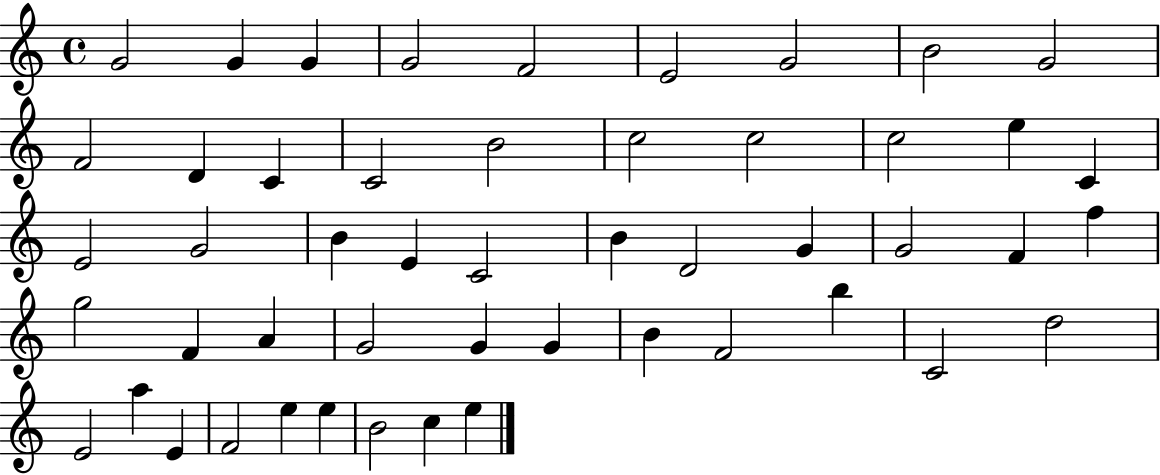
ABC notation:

X:1
T:
M:C
L:1/8
K:C
G4 G2 G2 | G4 F4 | E4 G4 | B4 G4 |
F4 D2 C2 | C4 B4 | c4 c4 | c4 e2 C2 |
E4 G4 | B2 E2 C4 | B2 D4 G2 | G4 F2 f2 |
g4 F2 A2 | G4 G2 G2 | B2 F4 b2 | C4 d4 |
E4 a2 E2 | F4 e2 e2 | B4 c2 e2 |]